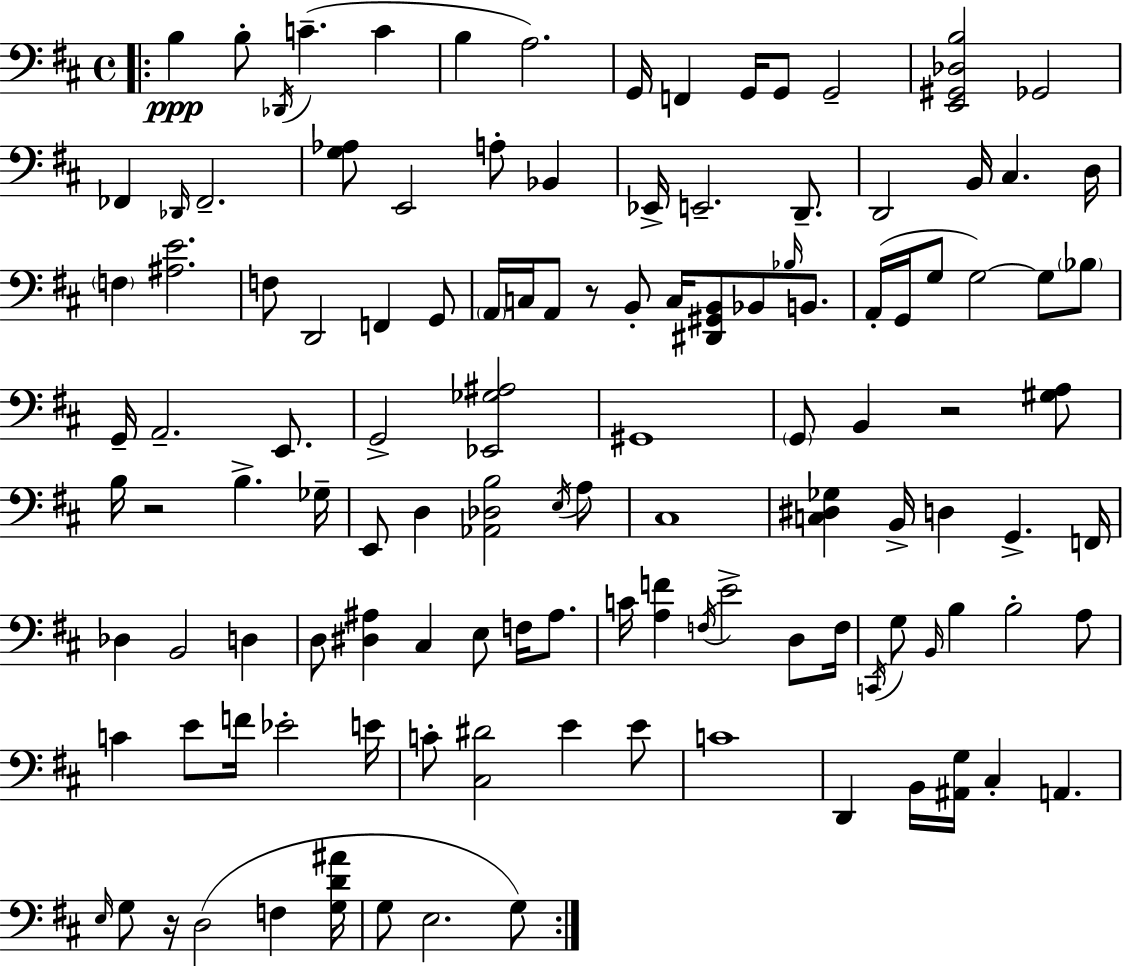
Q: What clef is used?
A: bass